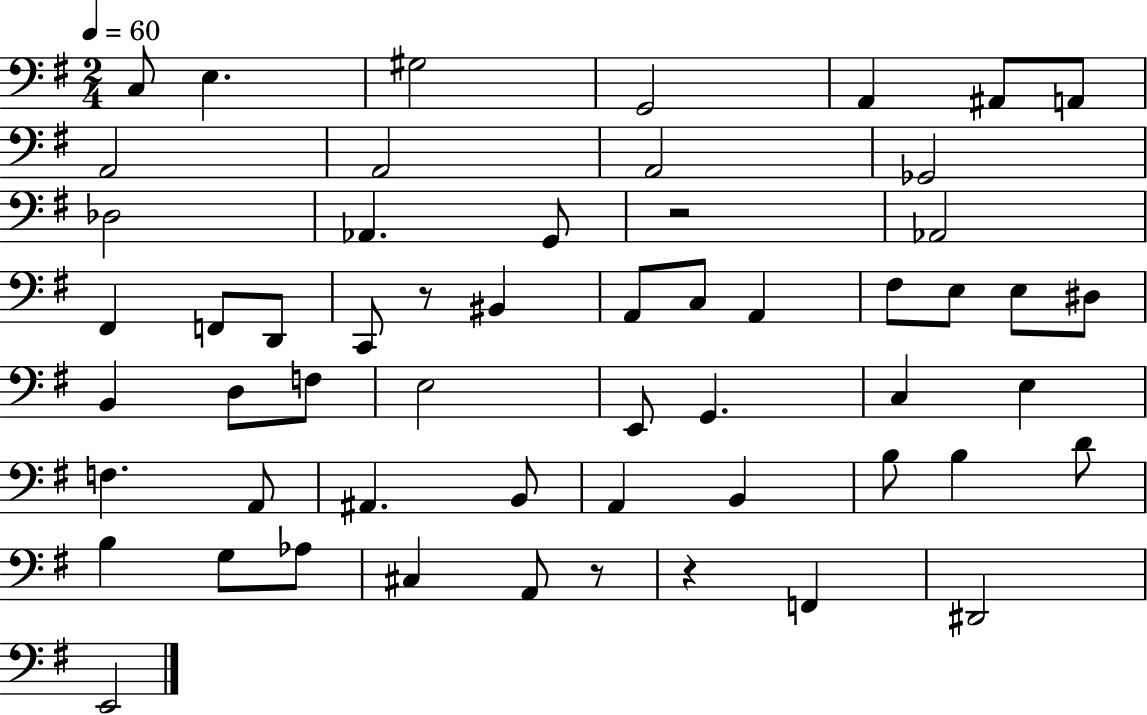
{
  \clef bass
  \numericTimeSignature
  \time 2/4
  \key g \major
  \tempo 4 = 60
  c8 e4. | gis2 | g,2 | a,4 ais,8 a,8 | \break a,2 | a,2 | a,2 | ges,2 | \break des2 | aes,4. g,8 | r2 | aes,2 | \break fis,4 f,8 d,8 | c,8 r8 bis,4 | a,8 c8 a,4 | fis8 e8 e8 dis8 | \break b,4 d8 f8 | e2 | e,8 g,4. | c4 e4 | \break f4. a,8 | ais,4. b,8 | a,4 b,4 | b8 b4 d'8 | \break b4 g8 aes8 | cis4 a,8 r8 | r4 f,4 | dis,2 | \break e,2 | \bar "|."
}